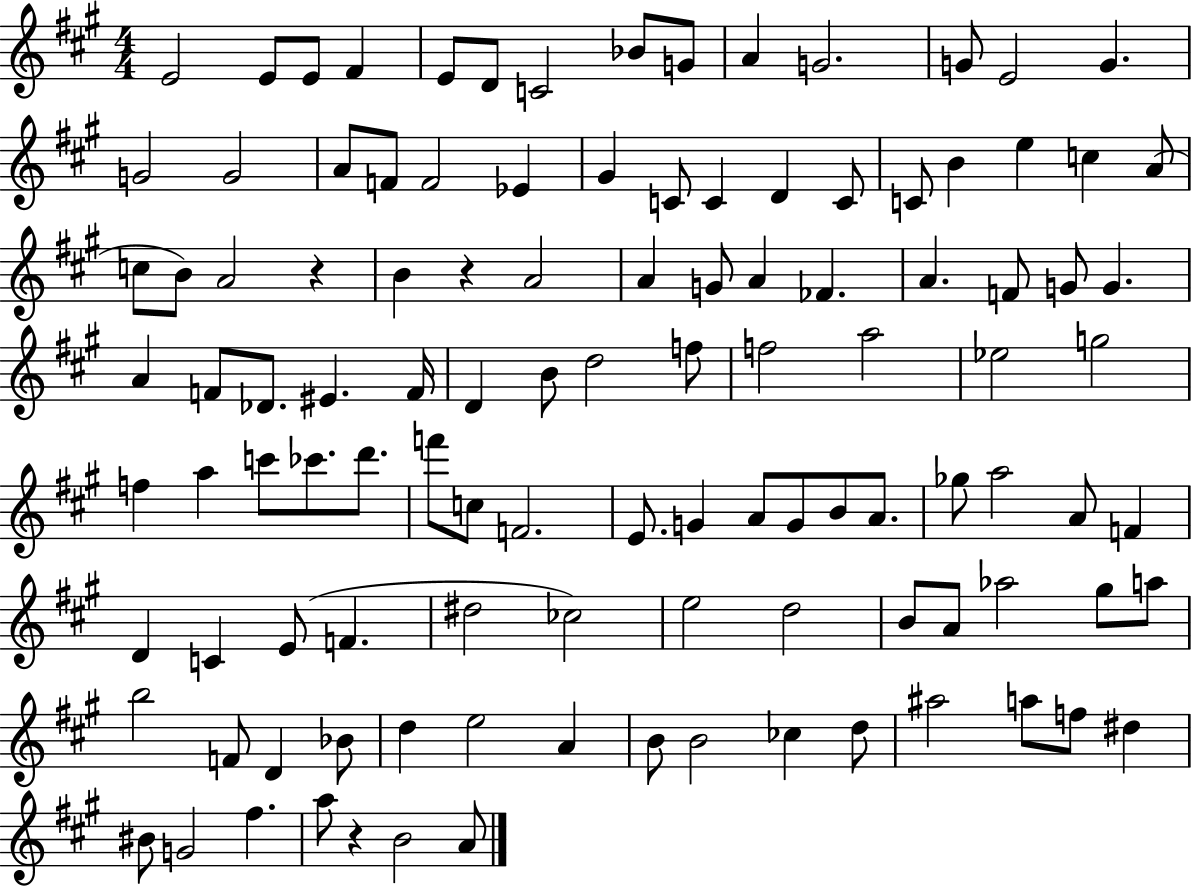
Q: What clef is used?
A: treble